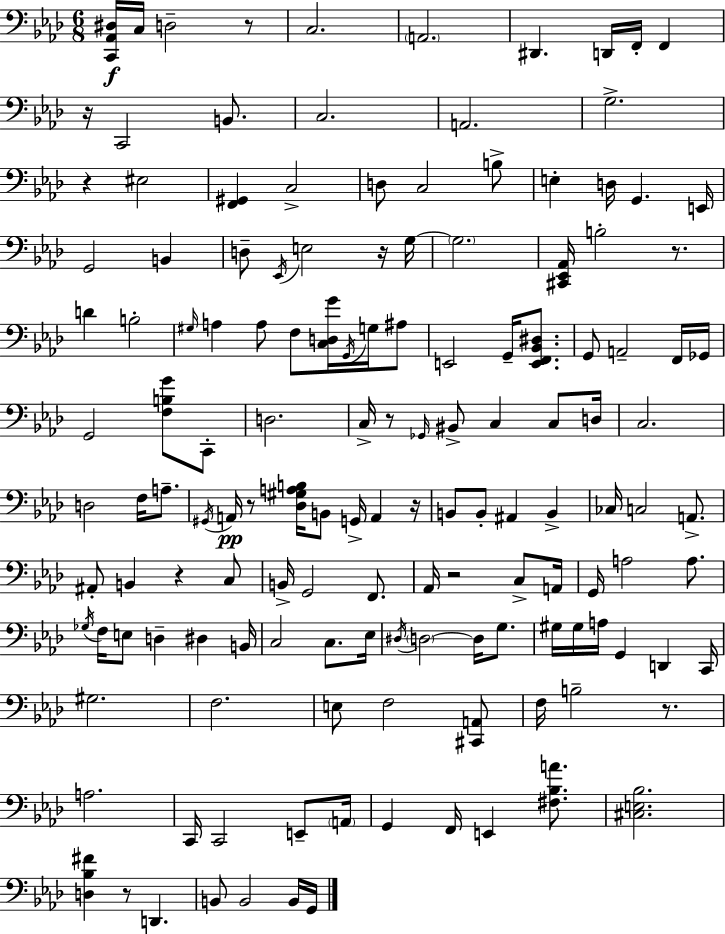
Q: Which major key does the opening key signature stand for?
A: Ab major